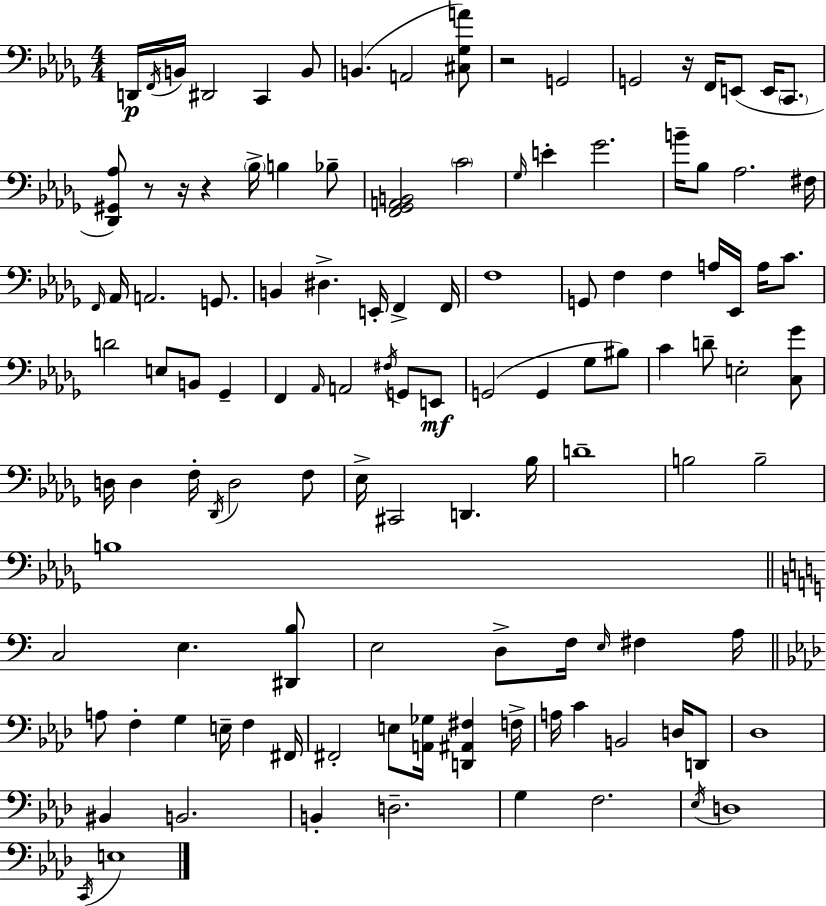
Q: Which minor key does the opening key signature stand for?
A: Bb minor